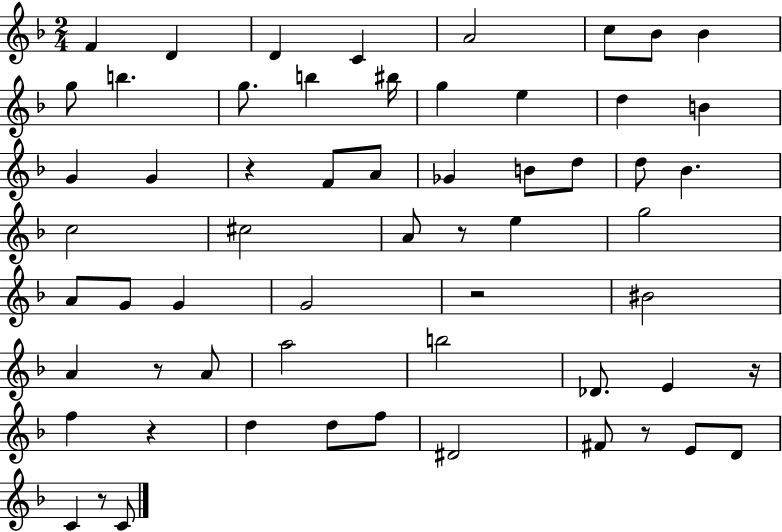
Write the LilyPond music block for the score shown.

{
  \clef treble
  \numericTimeSignature
  \time 2/4
  \key f \major
  f'4 d'4 | d'4 c'4 | a'2 | c''8 bes'8 bes'4 | \break g''8 b''4. | g''8. b''4 bis''16 | g''4 e''4 | d''4 b'4 | \break g'4 g'4 | r4 f'8 a'8 | ges'4 b'8 d''8 | d''8 bes'4. | \break c''2 | cis''2 | a'8 r8 e''4 | g''2 | \break a'8 g'8 g'4 | g'2 | r2 | bis'2 | \break a'4 r8 a'8 | a''2 | b''2 | des'8. e'4 r16 | \break f''4 r4 | d''4 d''8 f''8 | dis'2 | fis'8 r8 e'8 d'8 | \break c'4 r8 c'8 | \bar "|."
}